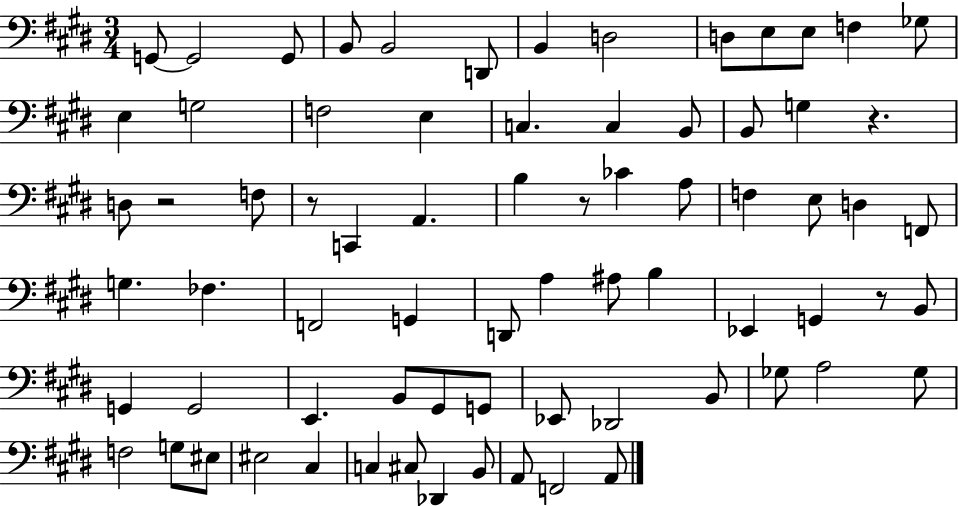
G2/e G2/h G2/e B2/e B2/h D2/e B2/q D3/h D3/e E3/e E3/e F3/q Gb3/e E3/q G3/h F3/h E3/q C3/q. C3/q B2/e B2/e G3/q R/q. D3/e R/h F3/e R/e C2/q A2/q. B3/q R/e Cb4/q A3/e F3/q E3/e D3/q F2/e G3/q. Fb3/q. F2/h G2/q D2/e A3/q A#3/e B3/q Eb2/q G2/q R/e B2/e G2/q G2/h E2/q. B2/e G#2/e G2/e Eb2/e Db2/h B2/e Gb3/e A3/h Gb3/e F3/h G3/e E#3/e E#3/h C#3/q C3/q C#3/e Db2/q B2/e A2/e F2/h A2/e